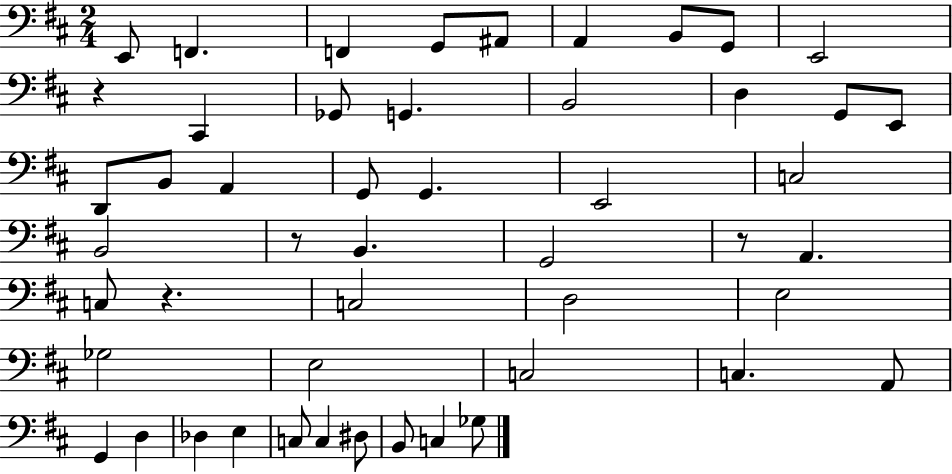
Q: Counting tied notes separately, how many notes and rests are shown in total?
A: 50